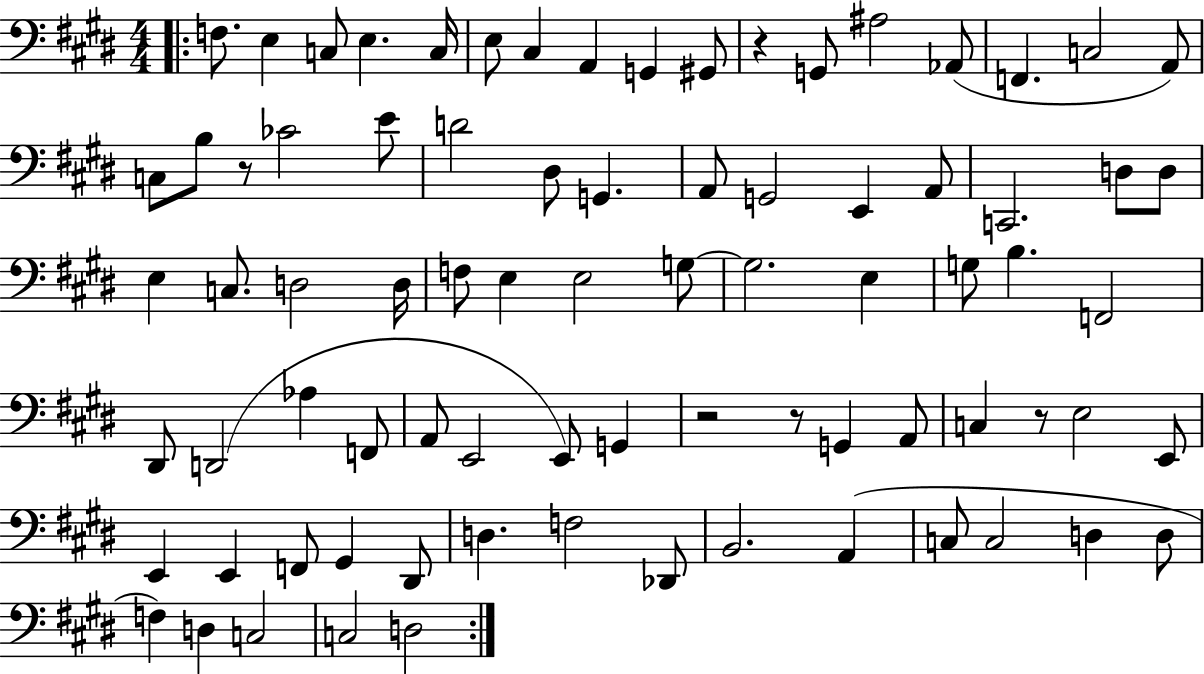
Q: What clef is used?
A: bass